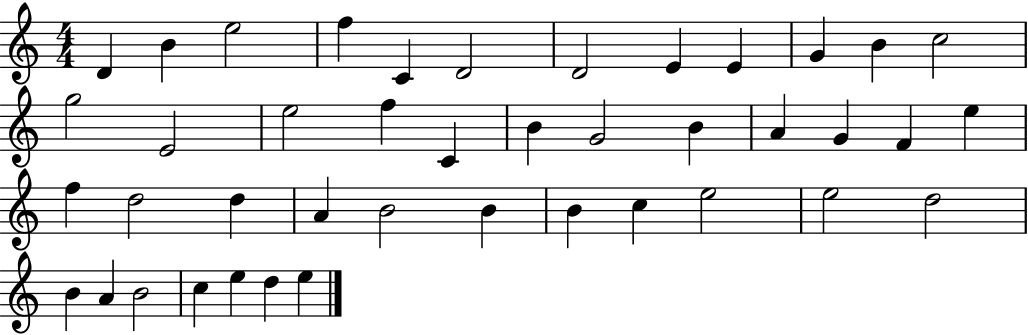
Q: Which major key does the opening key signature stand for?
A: C major